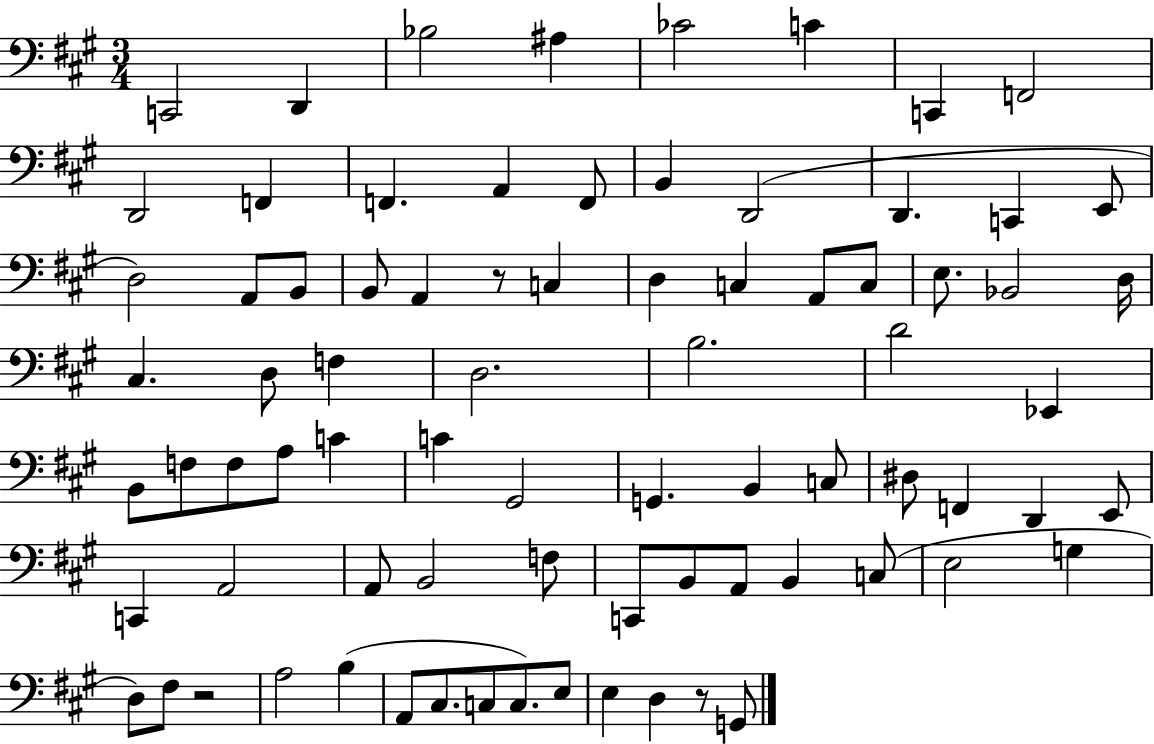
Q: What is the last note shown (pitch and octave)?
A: G2